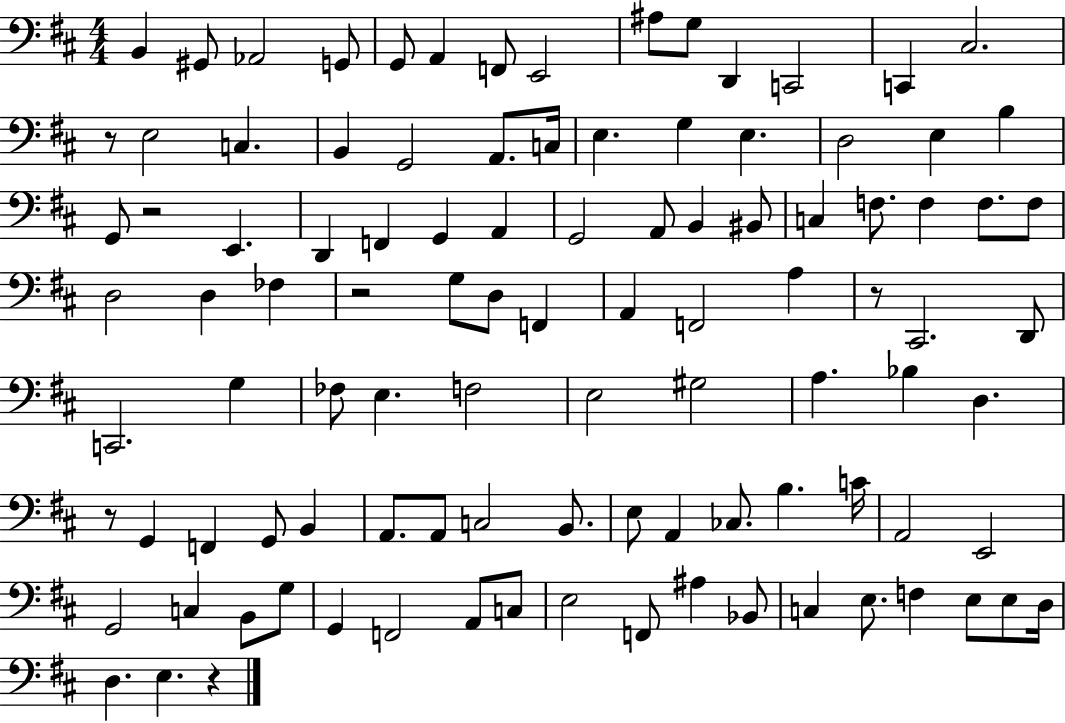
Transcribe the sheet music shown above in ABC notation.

X:1
T:
M:4/4
L:1/8
K:D clef=bass
B,,2 ^G,, _A,,4 =G,, | G,, A,,2 =F,, E,,4 | ^A, G, D,,2 =C,,4 | =C,,2 ^C,6 |
z E,4 =C,3 | B,,2 G,,4 A,,3/2 =C,/2 | E,3 G,2 E,3 | D,4 E,2 B,2 |
G,, z4 E,,3 | D,,2 =F,,2 G,,2 A,,2 | G,,4 A,, B,,2 ^B,, | =C,2 =F,3/2 =F,2 =F,3/2 =F, |
D,4 D,2 _F,2 | z4 G, D, =F,,2 | A,,2 =F,,4 A,2 | z C,,6 D,, |
=C,,6 G,2 | _F, E,3 =F,4 | E,4 ^G,4 | A,3 _B,2 D,3 |
z G,,2 =F,,2 G,, B,,2 | A,,3/2 A,, =C,4 B,,3/2 | E, A,,2 _C,3/2 B,3 =C/2 | A,,4 E,,4 |
G,,4 =C,2 B,, G, | G,,2 =F,,4 A,, =C, | E,4 =F,, ^A,2 _B,, | =C,2 E,3/2 =F,2 E, E, D,/2 |
D,3 E,3 z2 |]